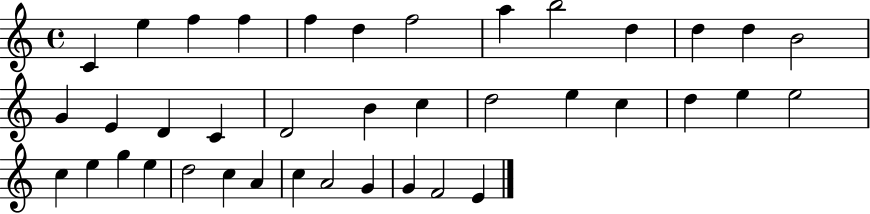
{
  \clef treble
  \time 4/4
  \defaultTimeSignature
  \key c \major
  c'4 e''4 f''4 f''4 | f''4 d''4 f''2 | a''4 b''2 d''4 | d''4 d''4 b'2 | \break g'4 e'4 d'4 c'4 | d'2 b'4 c''4 | d''2 e''4 c''4 | d''4 e''4 e''2 | \break c''4 e''4 g''4 e''4 | d''2 c''4 a'4 | c''4 a'2 g'4 | g'4 f'2 e'4 | \break \bar "|."
}